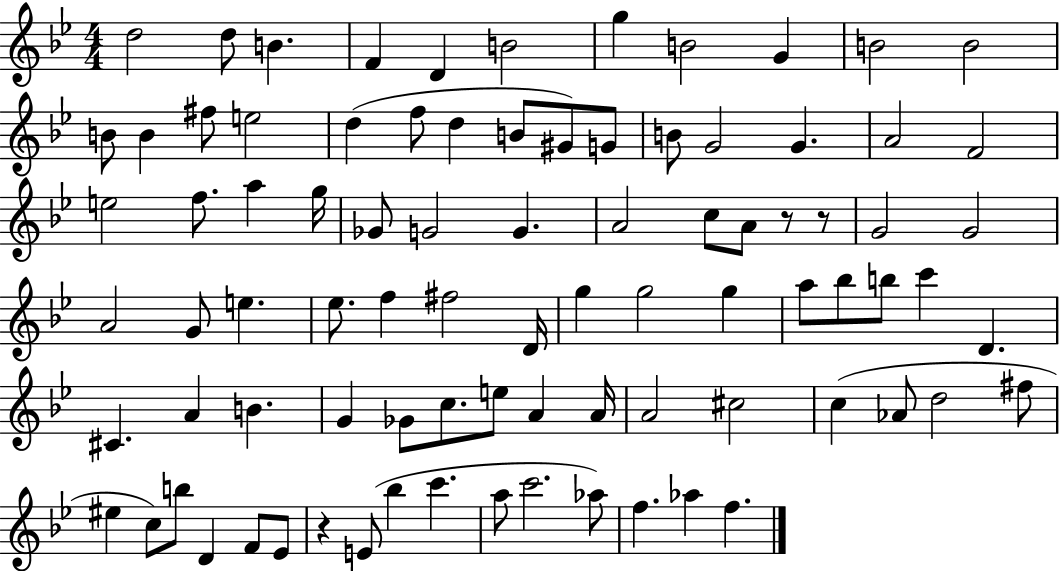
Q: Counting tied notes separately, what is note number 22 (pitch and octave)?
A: B4